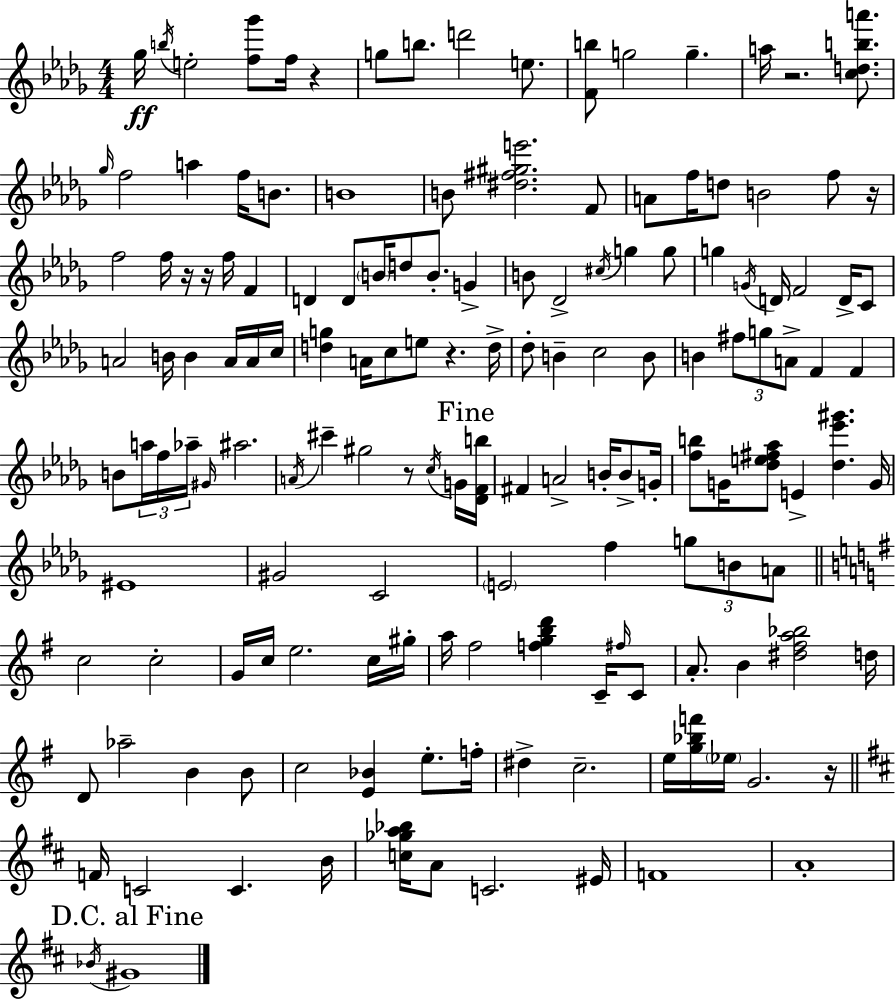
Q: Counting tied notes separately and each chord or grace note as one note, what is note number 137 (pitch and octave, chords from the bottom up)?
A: [C5,Gb5,A5,Bb5]